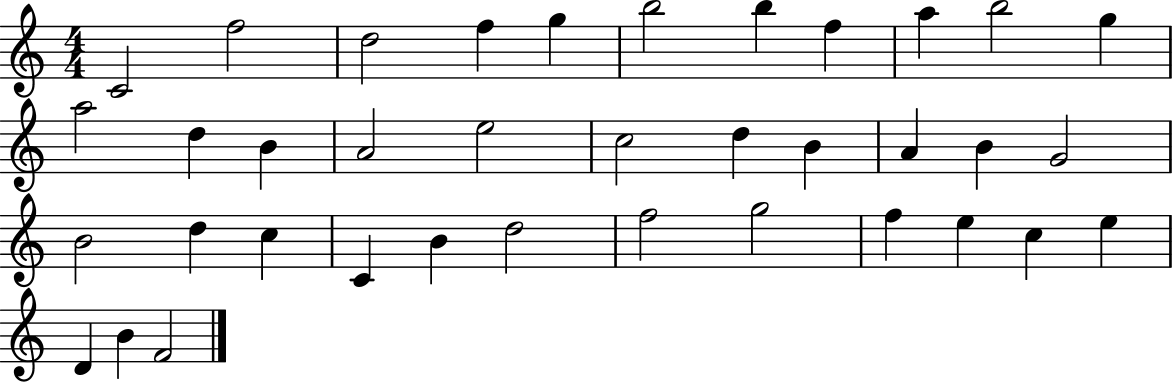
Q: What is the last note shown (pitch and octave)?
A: F4